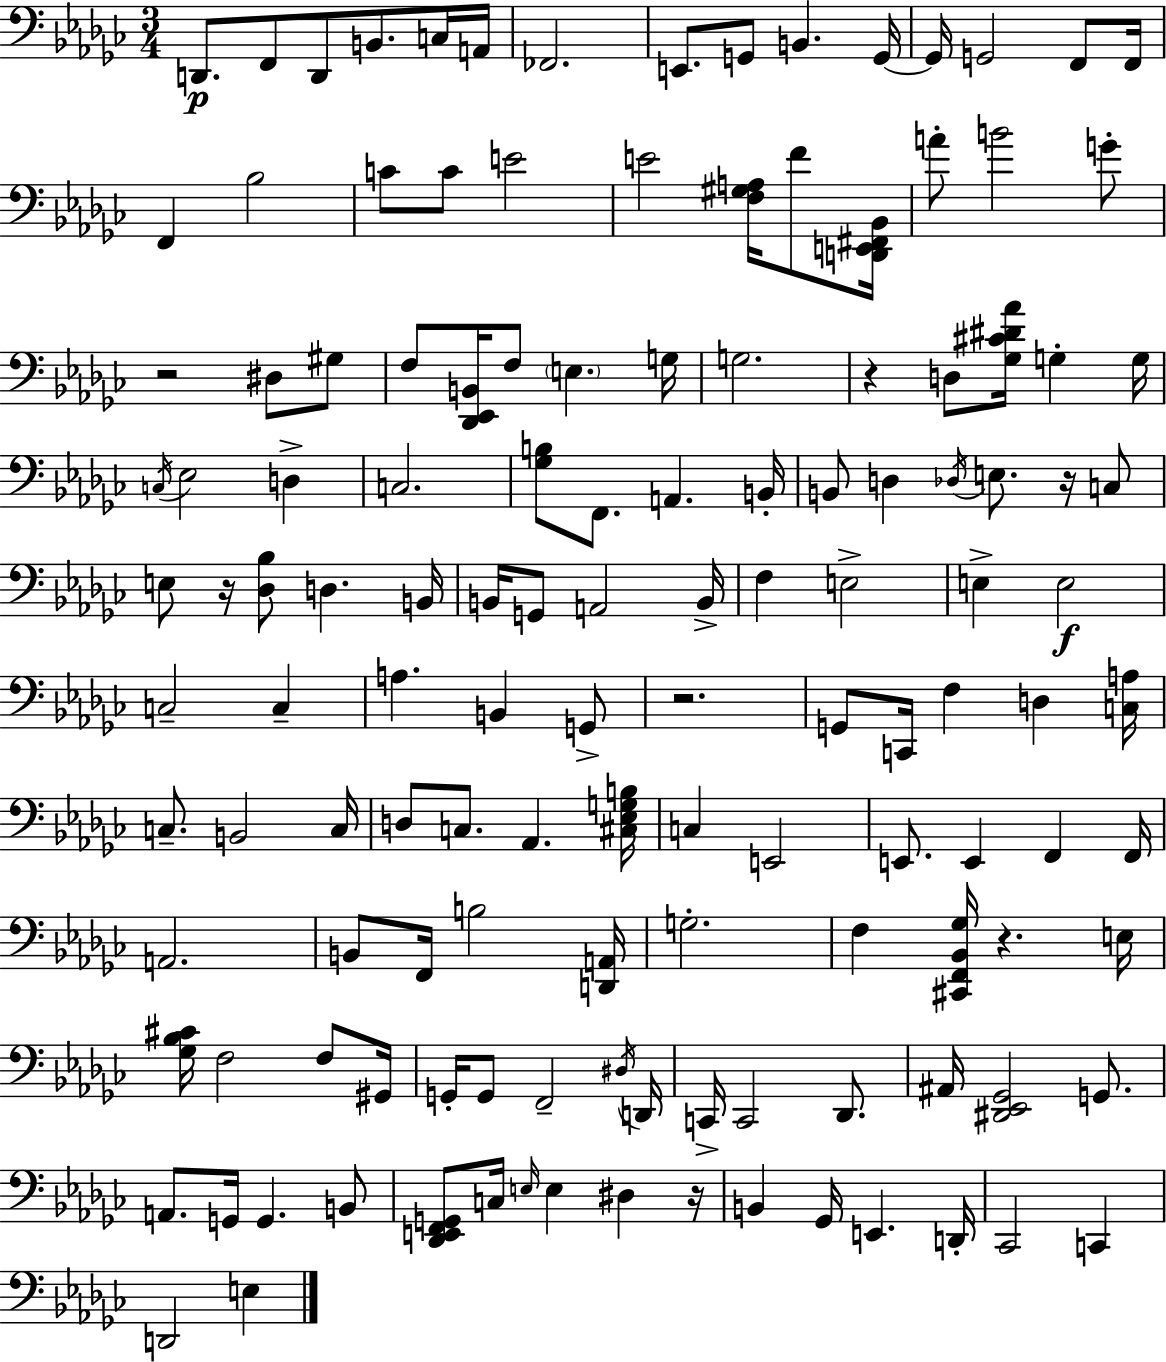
D2/e. F2/e D2/e B2/e. C3/s A2/s Fb2/h. E2/e. G2/e B2/q. G2/s G2/s G2/h F2/e F2/s F2/q Bb3/h C4/e C4/e E4/h E4/h [F3,G#3,A3]/s F4/e [D2,E2,F#2,Bb2]/s A4/e B4/h G4/e R/h D#3/e G#3/e F3/e [Db2,Eb2,B2]/s F3/e E3/q. G3/s G3/h. R/q D3/e [Gb3,C#4,D#4,Ab4]/s G3/q G3/s {C3/s} Eb3/h D3/q C3/h. [Gb3,B3]/e F2/e. A2/q. B2/s B2/e D3/q {Db3/s} E3/e. R/s C3/e E3/e R/s [Db3,Bb3]/e D3/q. B2/s B2/s G2/e A2/h B2/s F3/q E3/h E3/q E3/h C3/h C3/q A3/q. B2/q G2/e R/h. G2/e C2/s F3/q D3/q [C3,A3]/s C3/e. B2/h C3/s D3/e C3/e. Ab2/q. [C#3,Eb3,G3,B3]/s C3/q E2/h E2/e. E2/q F2/q F2/s A2/h. B2/e F2/s B3/h [D2,A2]/s G3/h. F3/q [C#2,F2,Bb2,Gb3]/s R/q. E3/s [Gb3,Bb3,C#4]/s F3/h F3/e G#2/s G2/s G2/e F2/h {D#3/s} D2/s C2/s C2/h Db2/e. A#2/s [D#2,Eb2,Gb2]/h G2/e. A2/e. G2/s G2/q. B2/e [Db2,E2,F2,G2]/e C3/s {E3/s} E3/q D#3/q R/s B2/q Gb2/s E2/q. D2/s Cb2/h C2/q D2/h E3/q